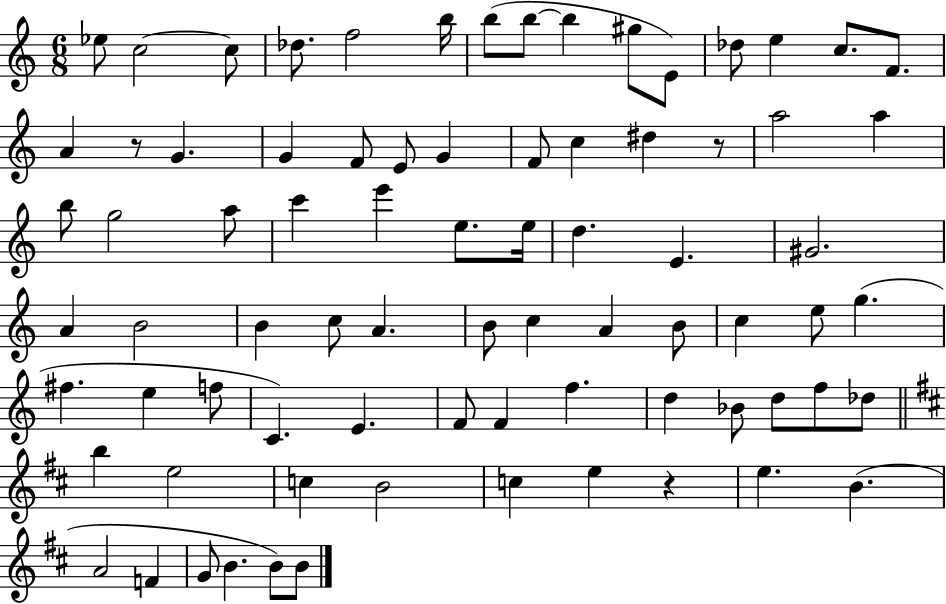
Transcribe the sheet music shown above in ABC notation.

X:1
T:
M:6/8
L:1/8
K:C
_e c4- c | _d3/2 f4 b/2 | (b b- b2 ^g E) | _d e2 c3/2 F3/2 |
A2 z G3 | G2 F E G2 | F c2 ^d2 z | a4 a2 |
b g4 a | c'2 e'2 e3/2 e/2 | d3 E3 | ^G6 |
A2 B4 | B2 c A3 | B c2 A2 B | c2 e (g3 |
^f3 e2 =f | C3) E3 | F F2 f3 | d2 _B d f _d ||
K:Bm
b2 e4 | =c2 B4 | =c2 e2 z2 | e3 (B3 |
A4 =F2 | G B3 B) B |]